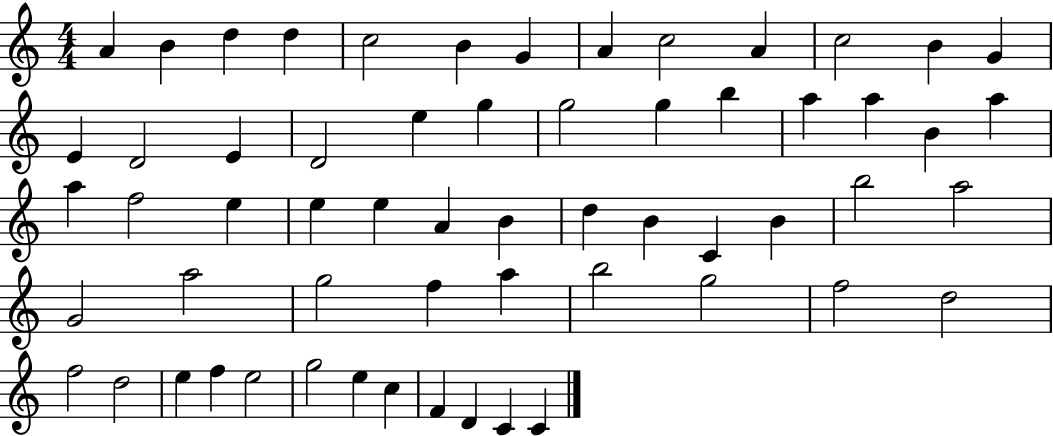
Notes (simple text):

A4/q B4/q D5/q D5/q C5/h B4/q G4/q A4/q C5/h A4/q C5/h B4/q G4/q E4/q D4/h E4/q D4/h E5/q G5/q G5/h G5/q B5/q A5/q A5/q B4/q A5/q A5/q F5/h E5/q E5/q E5/q A4/q B4/q D5/q B4/q C4/q B4/q B5/h A5/h G4/h A5/h G5/h F5/q A5/q B5/h G5/h F5/h D5/h F5/h D5/h E5/q F5/q E5/h G5/h E5/q C5/q F4/q D4/q C4/q C4/q